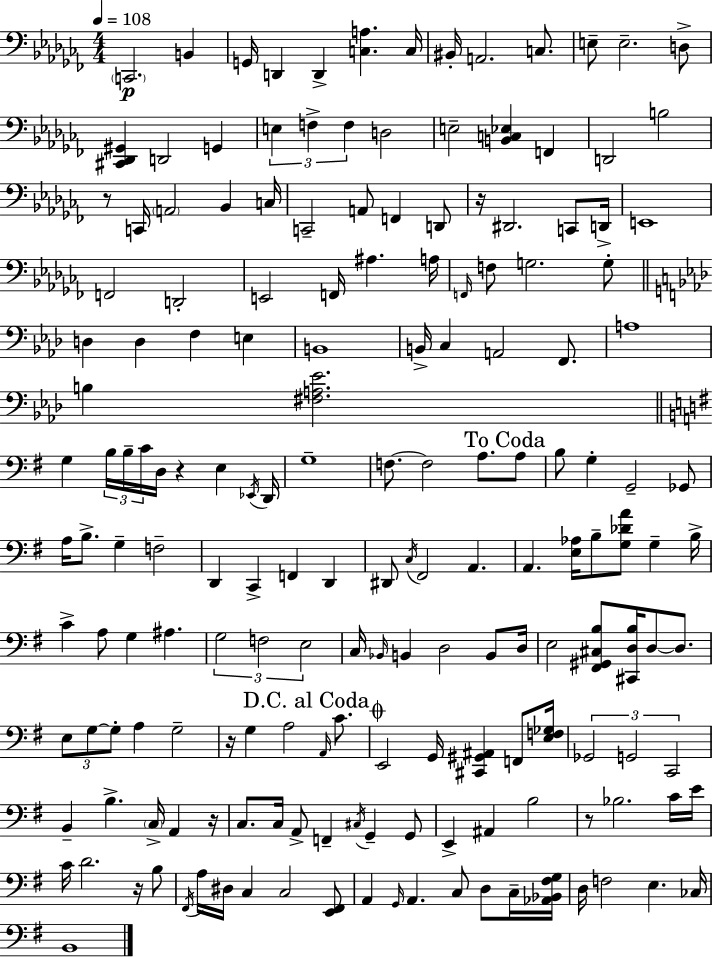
{
  \clef bass
  \numericTimeSignature
  \time 4/4
  \key aes \minor
  \tempo 4 = 108
  \parenthesize c,2.\p b,4 | g,16 d,4 d,4-> <c a>4. c16 | bis,16-. a,2. c8. | e8-- e2.-- d8-> | \break <cis, des, gis,>4 d,2 g,4 | \tuplet 3/2 { e4 f4-> f4 } d2 | e2-- <b, c ees>4 f,4 | d,2 b2 | \break r8 c,16 \parenthesize a,2 bes,4 c16 | c,2-- a,8 f,4 d,8 | r16 dis,2. c,8 d,16-> | e,1 | \break f,2 d,2-. | e,2 f,16 ais4. a16 | \grace { f,16 } f8 g2. g8-. | \bar "||" \break \key f \minor d4 d4 f4 e4 | b,1 | b,16-> c4 a,2 f,8. | a1 | \break b4 <fis a ees'>2. | \bar "||" \break \key g \major g4 \tuplet 3/2 { b16 b16-- c'16 } d16 r4 e4 \acciaccatura { ees,16 } d,16 | g1-- | f8.~ f2 a8. a8 | \once \override Score.RehearsalMark.break-visibility = #begin-of-line-invisible \once \override Score.RehearsalMark.self-alignment-X = #RIGHT \mark "To Coda" b8 g4-. g,2-- ges,8 | \break a16 b8.-> g4-- f2-- | d,4 c,4-> f,4 d,4 | dis,8 \acciaccatura { c16 } fis,2 a,4. | a,4. <e aes>16 b8-- <g des' a'>8 g4-- b16-> | \break c'4-> a8 g4 ais4. | \tuplet 3/2 { g2 f2 e2 } | c16 \grace { bes,16 } b,4 d2 b,8 d16 | e2 <fis, gis, cis b>8 <cis, d b>16 d8~ d8. | \break \tuplet 3/2 { e8 g8~ g8-. } a4 g2-- | r16 g4 a2 \grace { a,16 } c'8. | \once \override Score.RehearsalMark.break-visibility = #begin-of-line-invisible \once \override Score.RehearsalMark.self-alignment-X = #RIGHT \mark "D.C. al Coda" <>^\markup { \musicglyph "scripts.coda" } e,2 g,16 <cis, gis, ais,>4 f,8 <e f ges>16 | \tuplet 3/2 { ges,2 g,2 c,2 } | \break b,4-- b4.-> \parenthesize c16-> a,4 r16 | c8. c16 a,8-> f,4-- \acciaccatura { cis16 } g,4-- g,8 | e,4-> ais,4 b2 | r8 bes2. c'16 e'16 | \break c'16 d'2. r16 b8 | \acciaccatura { fis,16 } a16 dis16 c4 c2 <e, fis,>8 | a,4 \grace { g,16 } a,4. c8 d8 c16-- <aes, bes, fis g>16 | d16 f2 e4. ces16 | \break b,1 | \bar "|."
}